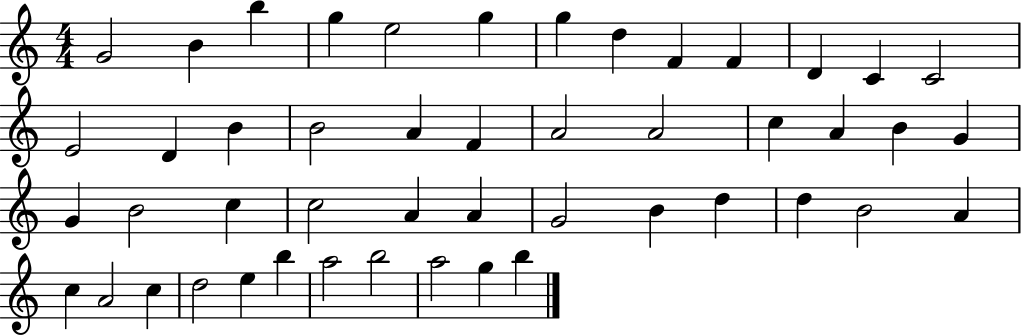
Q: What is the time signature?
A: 4/4